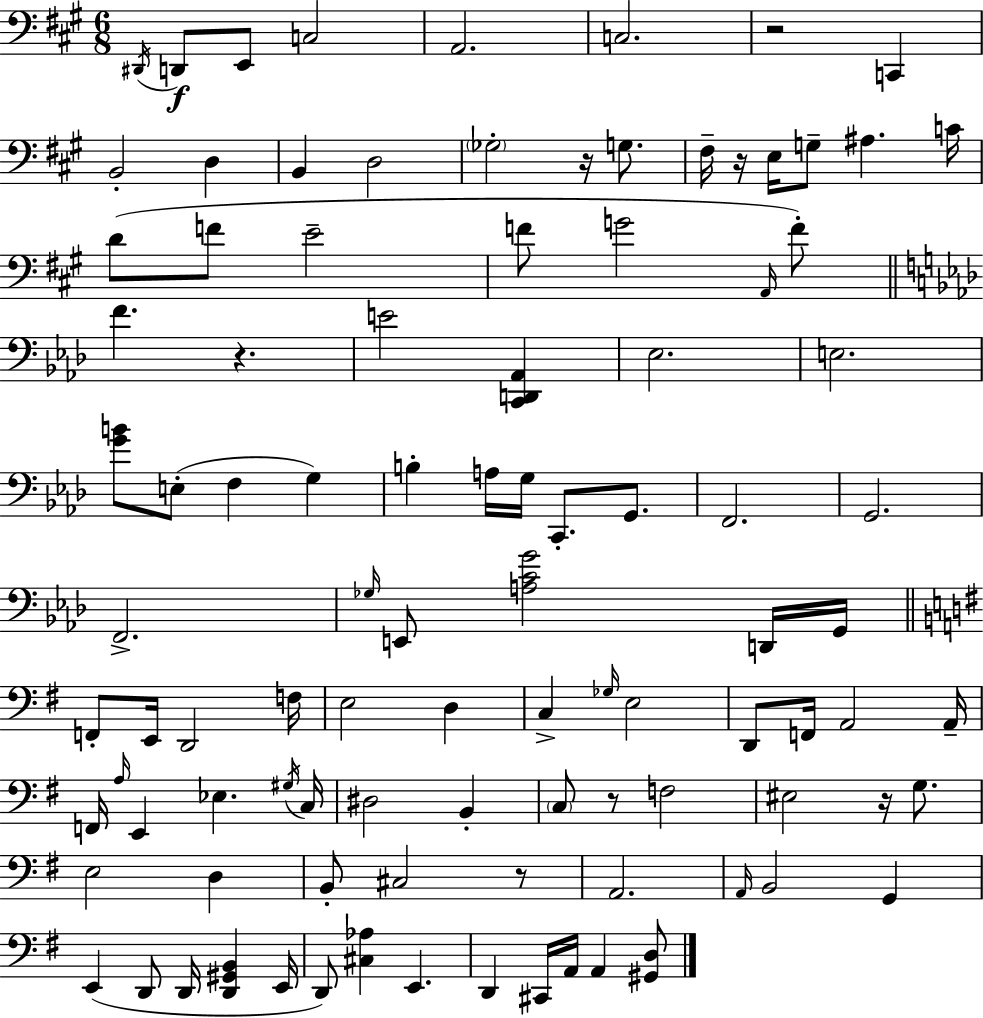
X:1
T:
M:6/8
L:1/8
K:A clef=bass
{/^D,,/2} !f!=D,, E,, =C,4 | A,,6 | =C,6 | z4 =C,,2 |
.B,,4 D,2 | B,,2 D,4 | ._G,4 z/2 =G,3/2 | !tenuto!F,/2 z/2 E,/2 !tenuto!=G, ^A,3 =C/2 |
(D =F !tenuto!E4 | =F =G4 {A,,/2} .=F) ||
K:Ab clef=bass
F3 z3 | =E4 [C,,=D,,A,,]2 | E,6 | =E,6 |
[G=B] (.=E, F,2 G,2) | .=B,2 =A,/2 G,/2 .C,,3/2 G,,3/2 | F,,6 | G,,6 |
!accent!F,,6 | {_G,/2} =E,, [=A,C=G]4 =D,,/2 =G,,/2 ||
K:Em clef=bass
.=F,, E,,/2 D,,4 =F,/2 | E,4 D,2 | !accent!C,2 {_G,/2} E,4 | D,, =F,,/2 A,,4 !tenuto!A,,/2 |
=F,,/2 {A,/2} E,,2 _E,3 {/^G,/2} C,/2 | ^D,4 .B,,2 | C, z =F,4 | ^E,4 z/2 G,3/2 |
E,4 D,2 | .B,, ^C,4 z | A,,6 | {A,,/2} B,,4 G,,2 |
(E,,2 D,, D,,/2 [D,,^G,,B,,]2 E,,/2 | D,,) [^C,_A,]2 E,,3 | D,,2 ^C,,/2 A,,/2 A,,2 [^G,,D,] |]